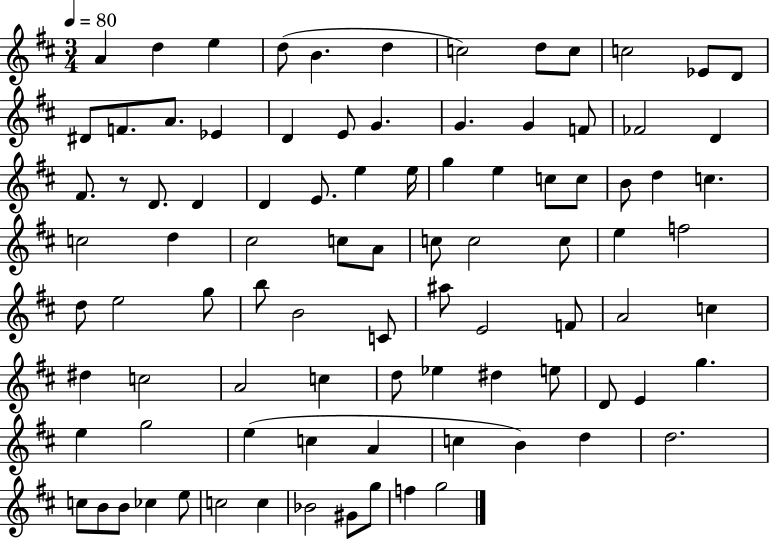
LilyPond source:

{
  \clef treble
  \numericTimeSignature
  \time 3/4
  \key d \major
  \tempo 4 = 80
  a'4 d''4 e''4 | d''8( b'4. d''4 | c''2) d''8 c''8 | c''2 ees'8 d'8 | \break dis'8 f'8. a'8. ees'4 | d'4 e'8 g'4. | g'4. g'4 f'8 | fes'2 d'4 | \break fis'8. r8 d'8. d'4 | d'4 e'8. e''4 e''16 | g''4 e''4 c''8 c''8 | b'8 d''4 c''4. | \break c''2 d''4 | cis''2 c''8 a'8 | c''8 c''2 c''8 | e''4 f''2 | \break d''8 e''2 g''8 | b''8 b'2 c'8 | ais''8 e'2 f'8 | a'2 c''4 | \break dis''4 c''2 | a'2 c''4 | d''8 ees''4 dis''4 e''8 | d'8 e'4 g''4. | \break e''4 g''2 | e''4( c''4 a'4 | c''4 b'4) d''4 | d''2. | \break c''8 b'8 b'8 ces''4 e''8 | c''2 c''4 | bes'2 gis'8 g''8 | f''4 g''2 | \break \bar "|."
}